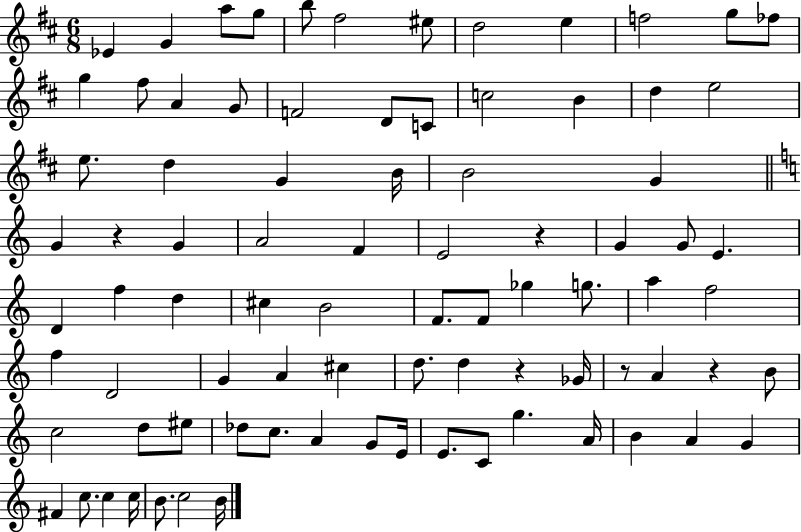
X:1
T:
M:6/8
L:1/8
K:D
_E2 G2 a g | b f4 ^e | d4 e2 | =f4 g _f |
g2 f A2 G | =F4 D =C | =c4 B2 | d2 e4 |
e3/2 d2 G2 B/2 | B4 G2 ||
K:C
G2 z2 G2 | A4 F2 | E4 z2 | G2 G E3 |
D2 f2 d2 | ^c2 B4 | F3/2 F _g2 =g3/2 | a2 f4 |
f2 D4 | G2 A2 ^c2 | d3/2 d2 z2 _G/2 | z A2 z2 B |
c4 d ^e | _d c3/2 A2 G E/2 | E3/2 C g3 A/2 | B2 A2 G2 |
^F2 c3/2 c2 c/2 | B3/2 c4 B/2 |]